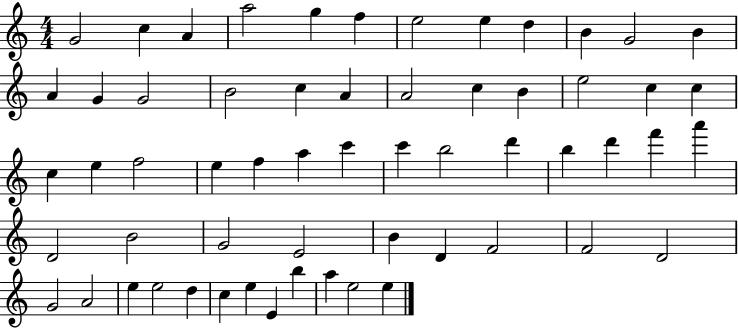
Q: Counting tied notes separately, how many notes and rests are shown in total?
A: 59